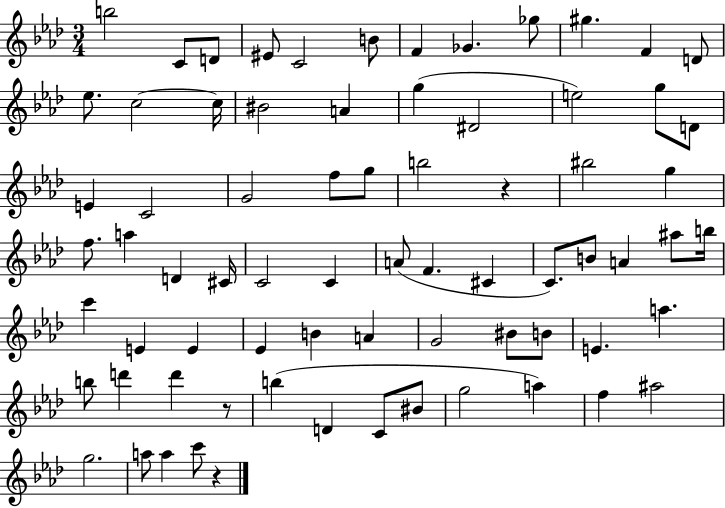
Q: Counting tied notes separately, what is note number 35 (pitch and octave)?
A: C4